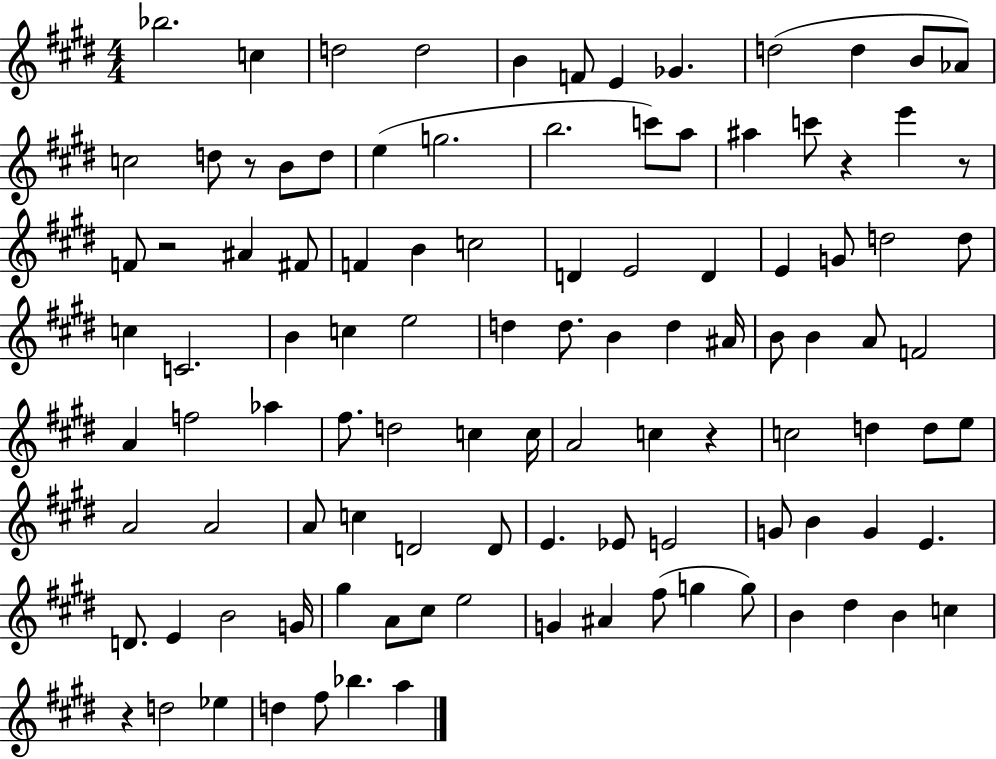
{
  \clef treble
  \numericTimeSignature
  \time 4/4
  \key e \major
  bes''2. c''4 | d''2 d''2 | b'4 f'8 e'4 ges'4. | d''2( d''4 b'8 aes'8) | \break c''2 d''8 r8 b'8 d''8 | e''4( g''2. | b''2. c'''8) a''8 | ais''4 c'''8 r4 e'''4 r8 | \break f'8 r2 ais'4 fis'8 | f'4 b'4 c''2 | d'4 e'2 d'4 | e'4 g'8 d''2 d''8 | \break c''4 c'2. | b'4 c''4 e''2 | d''4 d''8. b'4 d''4 ais'16 | b'8 b'4 a'8 f'2 | \break a'4 f''2 aes''4 | fis''8. d''2 c''4 c''16 | a'2 c''4 r4 | c''2 d''4 d''8 e''8 | \break a'2 a'2 | a'8 c''4 d'2 d'8 | e'4. ees'8 e'2 | g'8 b'4 g'4 e'4. | \break d'8. e'4 b'2 g'16 | gis''4 a'8 cis''8 e''2 | g'4 ais'4 fis''8( g''4 g''8) | b'4 dis''4 b'4 c''4 | \break r4 d''2 ees''4 | d''4 fis''8 bes''4. a''4 | \bar "|."
}